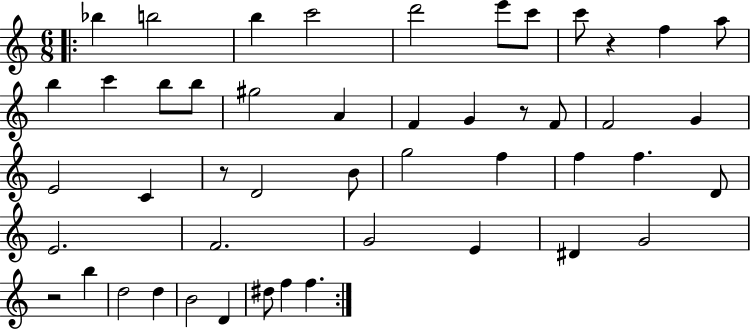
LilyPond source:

{
  \clef treble
  \numericTimeSignature
  \time 6/8
  \key c \major
  \repeat volta 2 { \bar ".|:" bes''4 b''2 | b''4 c'''2 | d'''2 e'''8 c'''8 | c'''8 r4 f''4 a''8 | \break b''4 c'''4 b''8 b''8 | gis''2 a'4 | f'4 g'4 r8 f'8 | f'2 g'4 | \break e'2 c'4 | r8 d'2 b'8 | g''2 f''4 | f''4 f''4. d'8 | \break e'2. | f'2. | g'2 e'4 | dis'4 g'2 | \break r2 b''4 | d''2 d''4 | b'2 d'4 | dis''8 f''4 f''4. | \break }
}